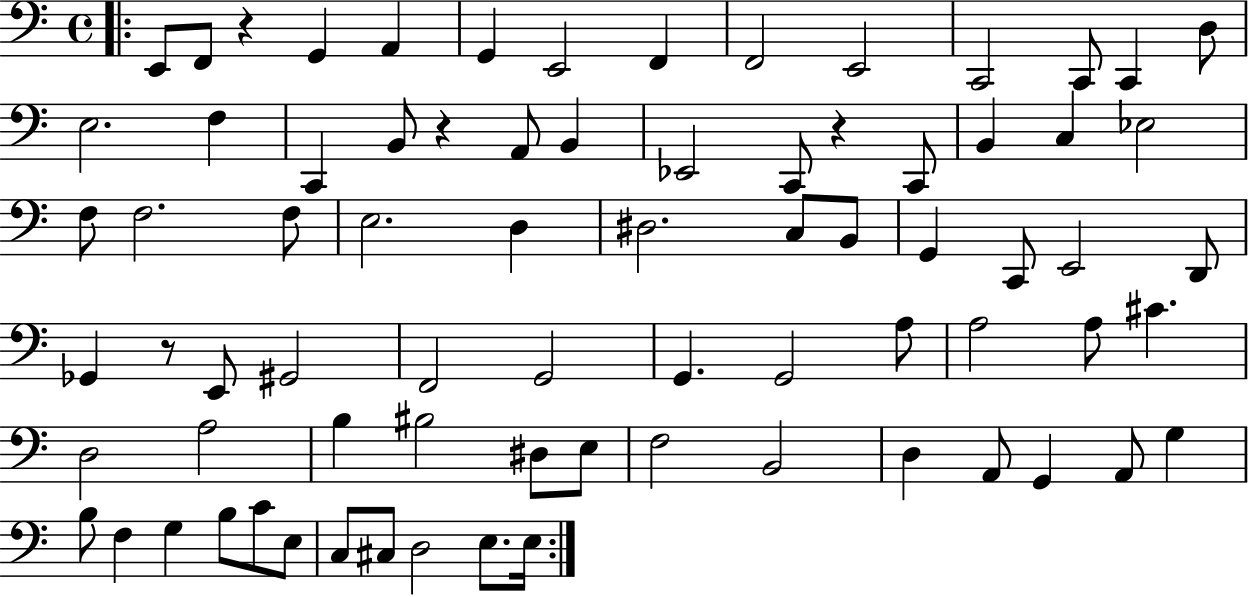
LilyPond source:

{
  \clef bass
  \time 4/4
  \defaultTimeSignature
  \key c \major
  \repeat volta 2 { \bar ".|:" e,8 f,8 r4 g,4 a,4 | g,4 e,2 f,4 | f,2 e,2 | c,2 c,8 c,4 d8 | \break e2. f4 | c,4 b,8 r4 a,8 b,4 | ees,2 c,8 r4 c,8 | b,4 c4 ees2 | \break f8 f2. f8 | e2. d4 | dis2. c8 b,8 | g,4 c,8 e,2 d,8 | \break ges,4 r8 e,8 gis,2 | f,2 g,2 | g,4. g,2 a8 | a2 a8 cis'4. | \break d2 a2 | b4 bis2 dis8 e8 | f2 b,2 | d4 a,8 g,4 a,8 g4 | \break b8 f4 g4 b8 c'8 e8 | c8 cis8 d2 e8. e16 | }
}